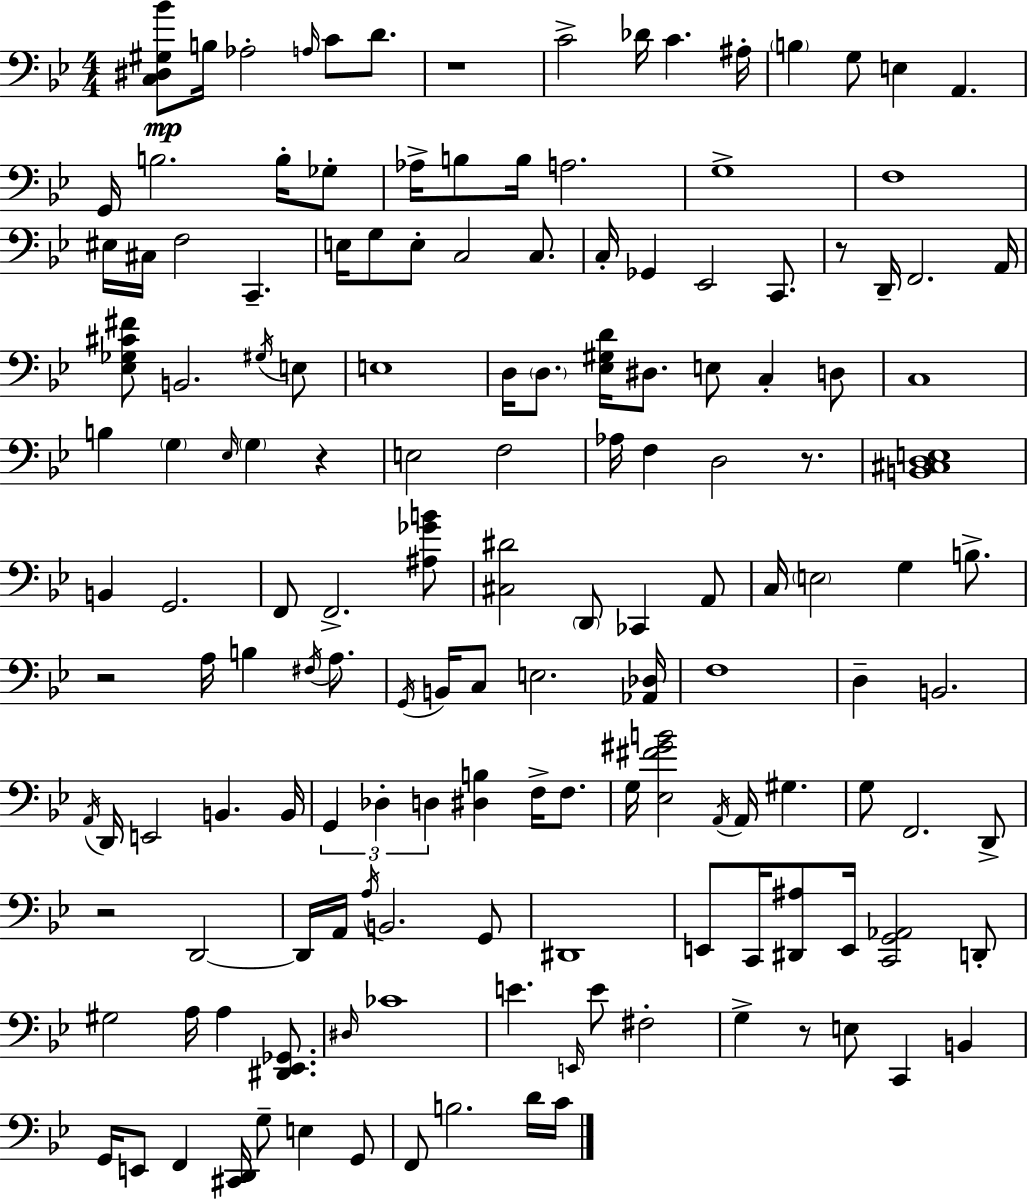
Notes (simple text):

[C3,D#3,G#3,Bb4]/e B3/s Ab3/h {A3/s} C4/e D4/e. R/w C4/h Db4/s C4/q. A#3/s B3/q G3/e E3/q A2/q. G2/s B3/h. B3/s Gb3/e Ab3/s B3/e B3/s A3/h. G3/w F3/w E#3/s C#3/s F3/h C2/q. E3/s G3/e E3/e C3/h C3/e. C3/s Gb2/q Eb2/h C2/e. R/e D2/s F2/h. A2/s [Eb3,Gb3,C#4,F#4]/e B2/h. {G#3/s} E3/e E3/w D3/s D3/e. [Eb3,G#3,D4]/s D#3/e. E3/e C3/q D3/e C3/w B3/q G3/q {Eb3/s} G3/q R/q E3/h F3/h Ab3/s F3/q D3/h R/e. [B2,C#3,D3,E3]/w B2/q G2/h. F2/e F2/h. [A#3,Gb4,B4]/e [C#3,D#4]/h D2/e Cb2/q A2/e C3/s E3/h G3/q B3/e. R/h A3/s B3/q {F#3/s} A3/e. {G2/s} B2/s C3/e E3/h. [Ab2,Db3]/s F3/w D3/q B2/h. {A2/s} D2/s E2/h B2/q. B2/s 3(G2/q Db3/q D3/q) [D#3,B3]/q F3/s F3/e. G3/s [Eb3,F#4,G#4,B4]/h {A2/s} A2/s G#3/q. G3/e F2/h. D2/e R/h D2/h D2/s A2/s {A3/s} B2/h. G2/e D#2/w E2/e C2/s [D#2,A#3]/e E2/s [C2,G2,Ab2]/h D2/e G#3/h A3/s A3/q [D#2,Eb2,Gb2]/e. {D#3/s} Cb4/w E4/q. {E2/s} E4/e F#3/h G3/q R/e E3/e C2/q B2/q G2/s E2/e F2/q [C#2,D2]/s G3/e E3/q G2/e F2/e B3/h. D4/s C4/s